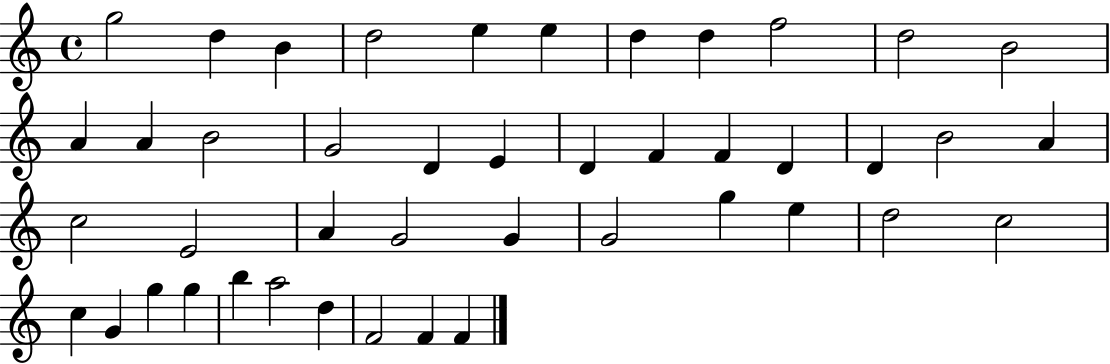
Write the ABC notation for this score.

X:1
T:
M:C
L:1/8
K:C
g4 d2 B2 | d4 e2 e2 | d2 d2 f4 | d4 B4 |
A2 A2 B4 | G4 D2 E2 | D2 F2 F2 D2 | D2 B4 A2 |
c4 E4 | A2 G4 G2 | G4 g2 e2 | d4 c4 |
c2 G2 g2 g2 | b2 a4 d2 | F4 F2 F2 |]